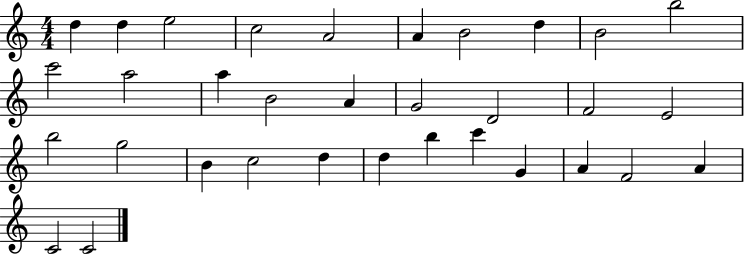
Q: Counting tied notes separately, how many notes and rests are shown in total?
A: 33